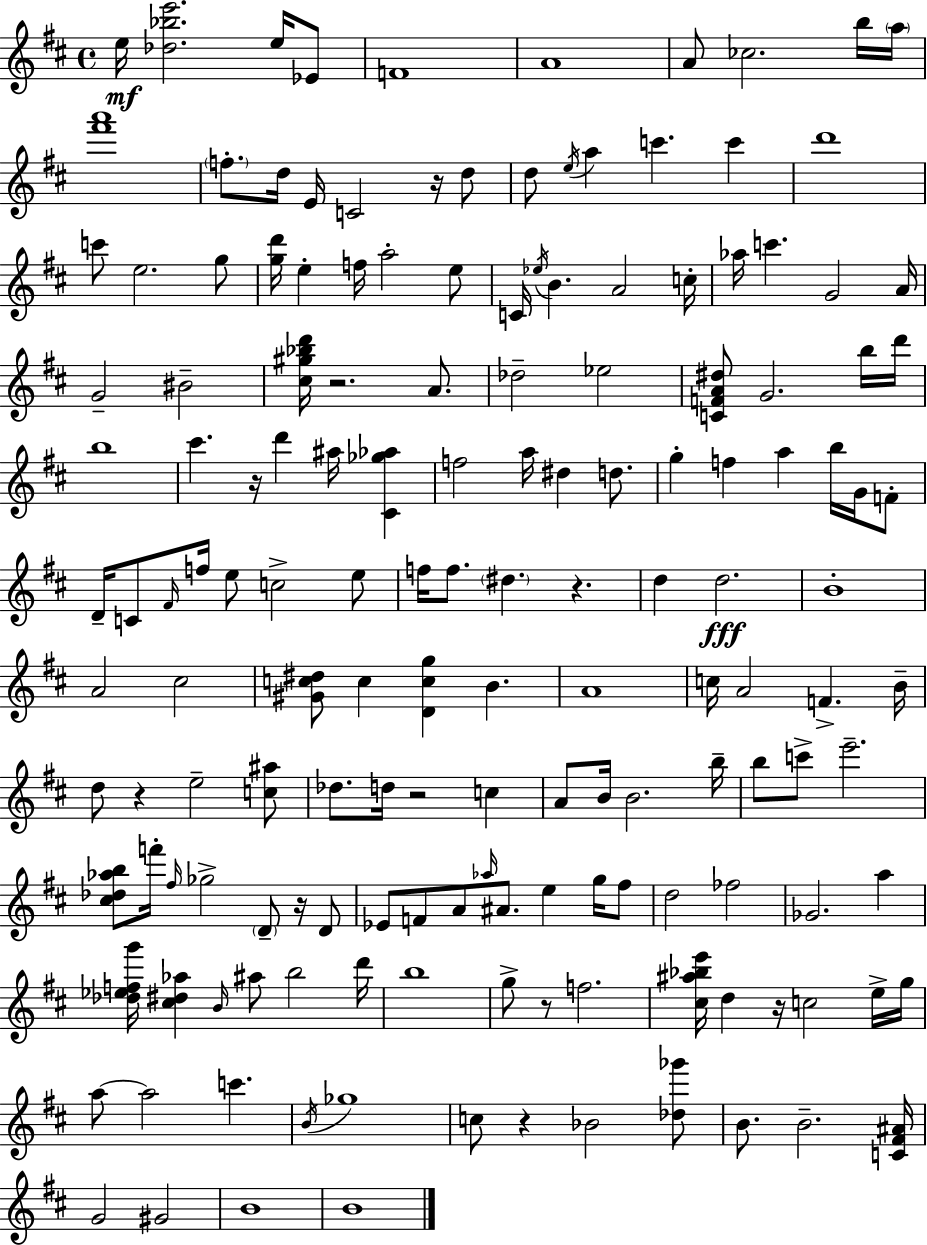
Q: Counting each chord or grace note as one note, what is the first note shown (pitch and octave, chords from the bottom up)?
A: E5